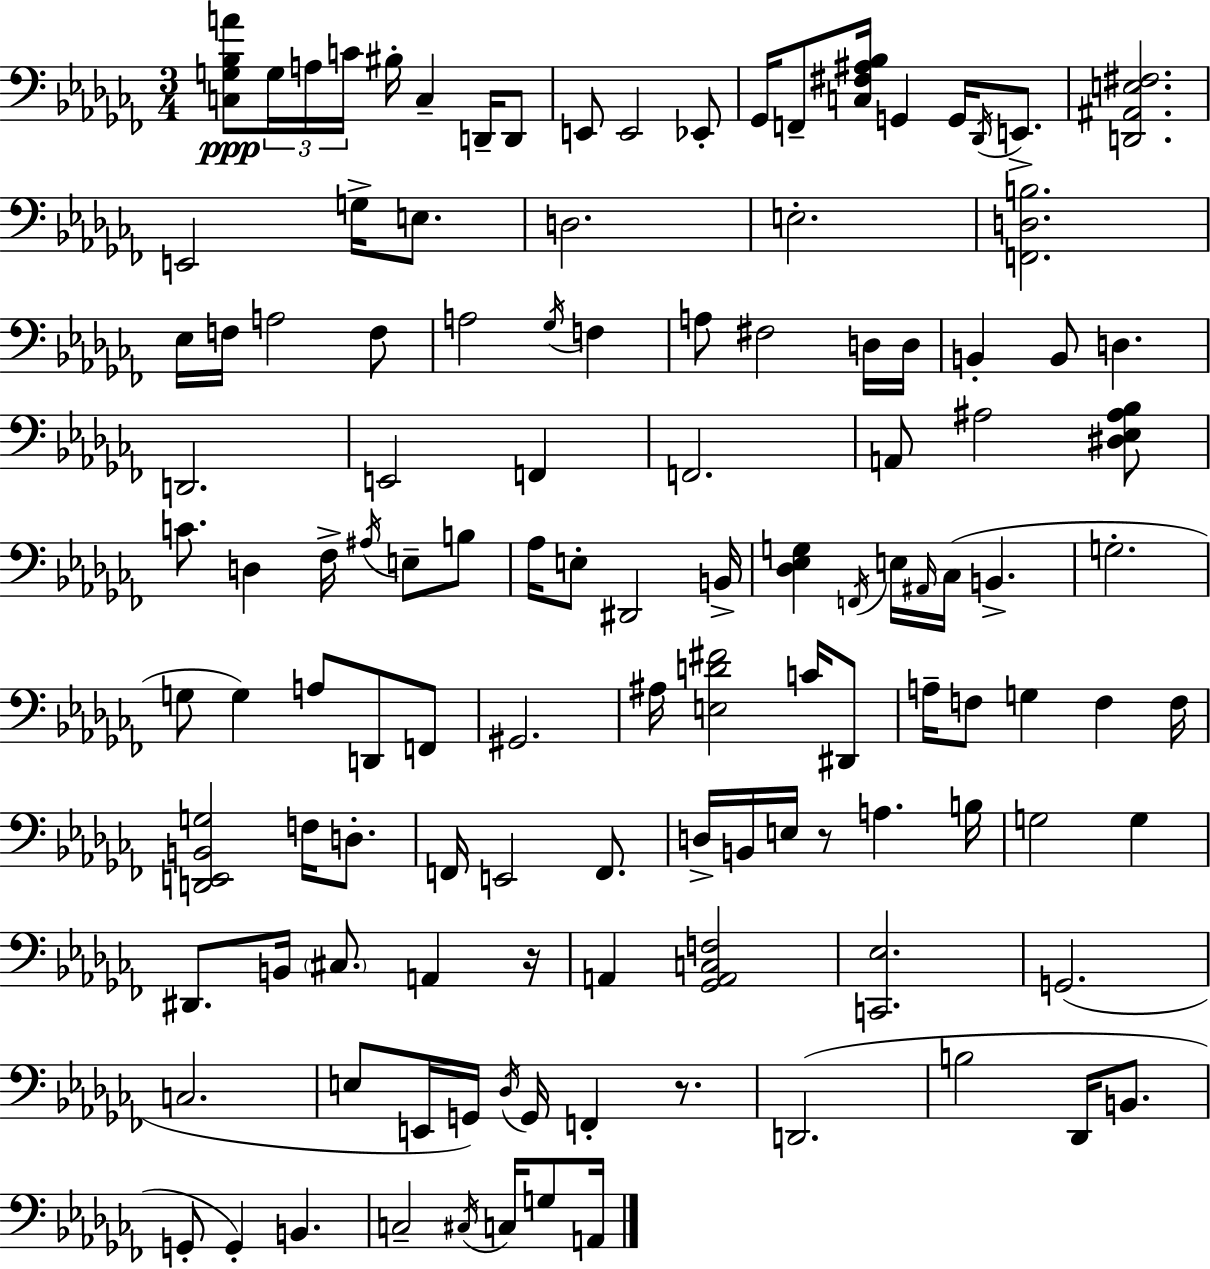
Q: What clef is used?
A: bass